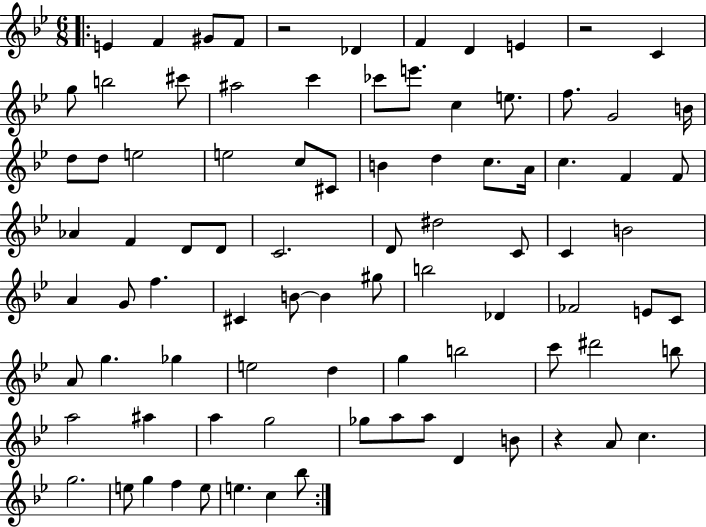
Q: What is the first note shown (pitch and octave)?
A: E4